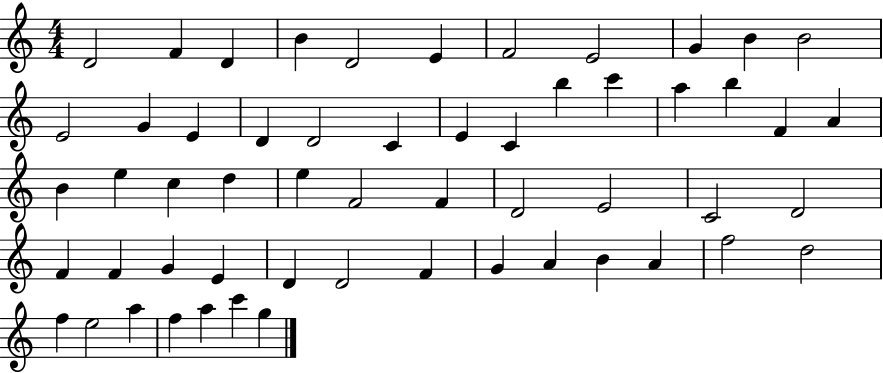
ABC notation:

X:1
T:
M:4/4
L:1/8
K:C
D4 F2 D2 | B2 D4 E2 | F4 E4 | G2 B2 B4 |
E4 G2 E2 | D2 D4 C2 | E2 C2 b2 c'2 | a2 b2 F2 A2 |
B2 e2 c2 d2 | e2 F4 F2 | D4 E4 | C4 D4 |
F2 F2 G2 E2 | D2 D4 F2 | G2 A2 B2 A2 | f4 d4 |
f2 e4 a2 | f2 a2 c'2 g2 |]